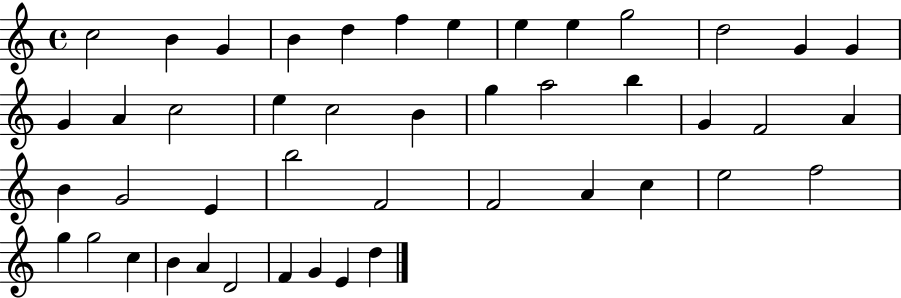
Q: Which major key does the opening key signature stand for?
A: C major